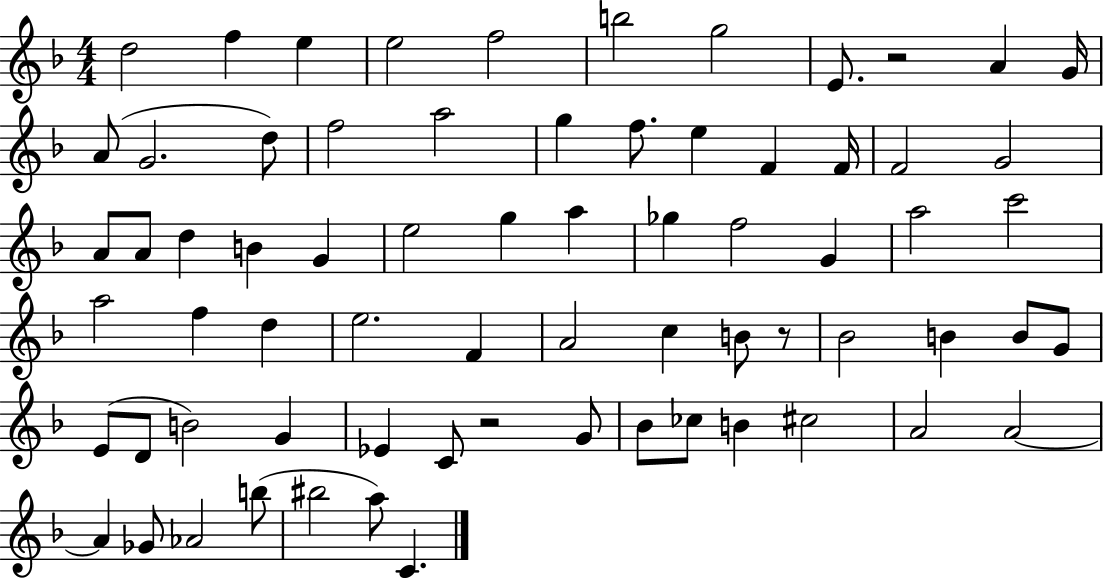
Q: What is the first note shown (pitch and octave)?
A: D5